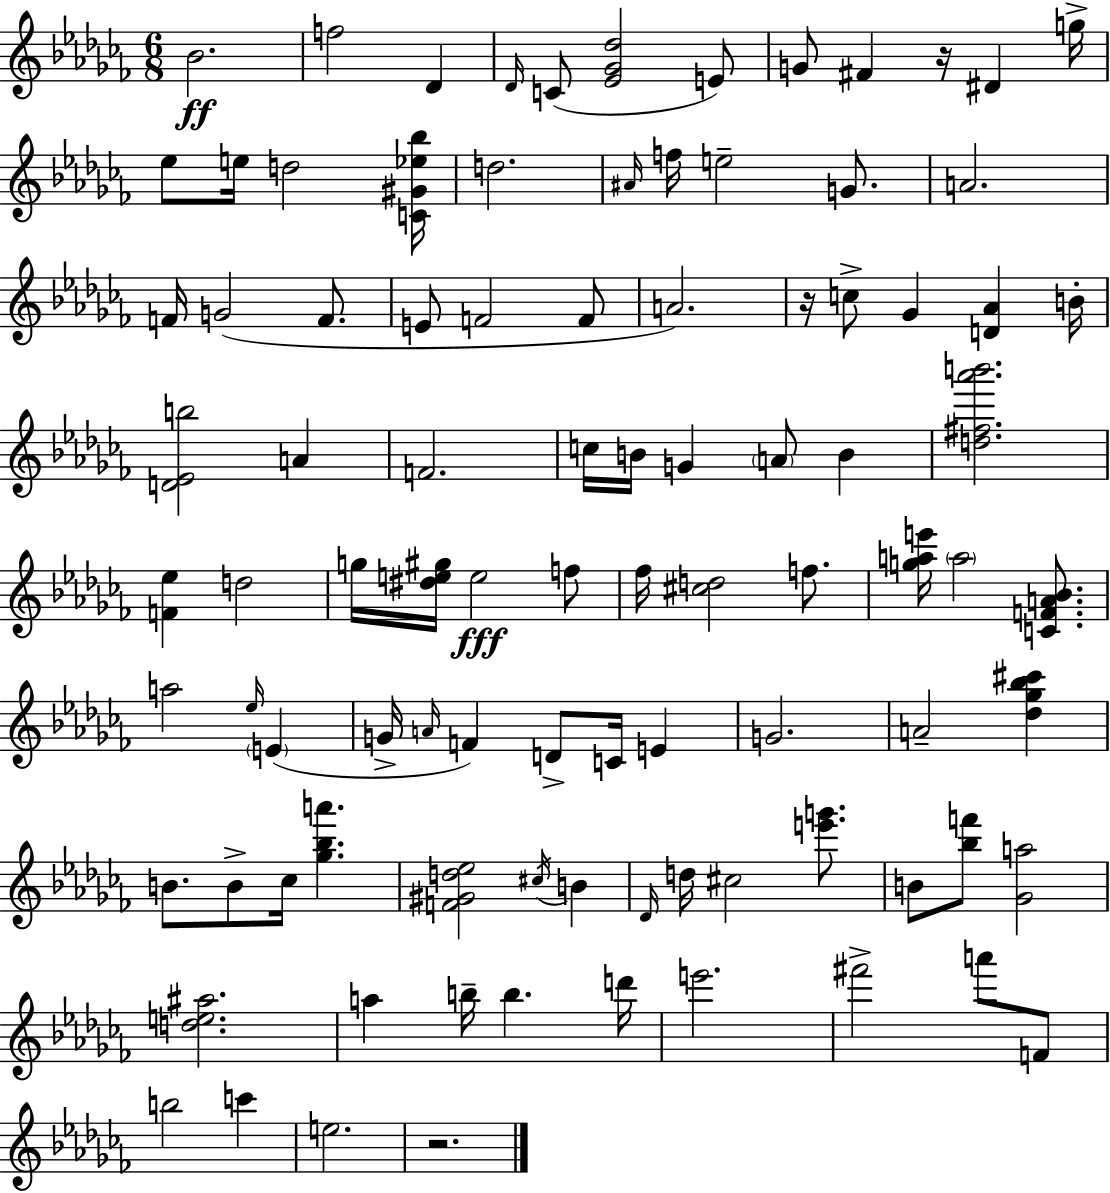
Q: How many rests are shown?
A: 3